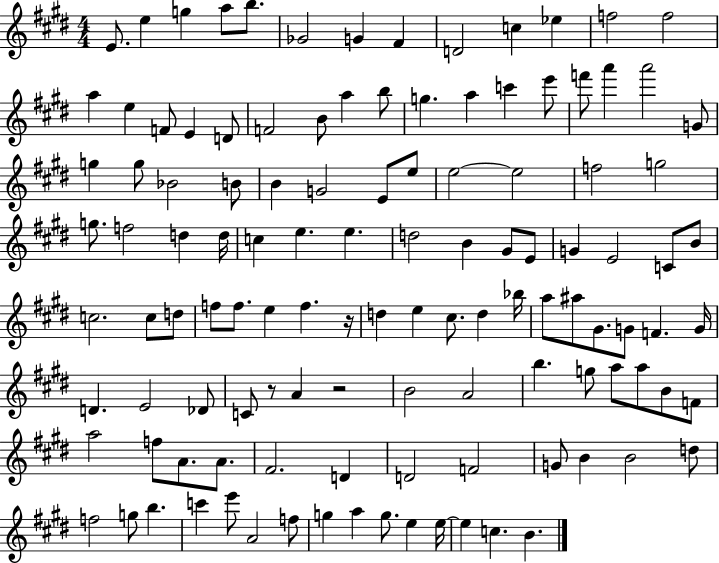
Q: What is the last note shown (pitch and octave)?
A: B4